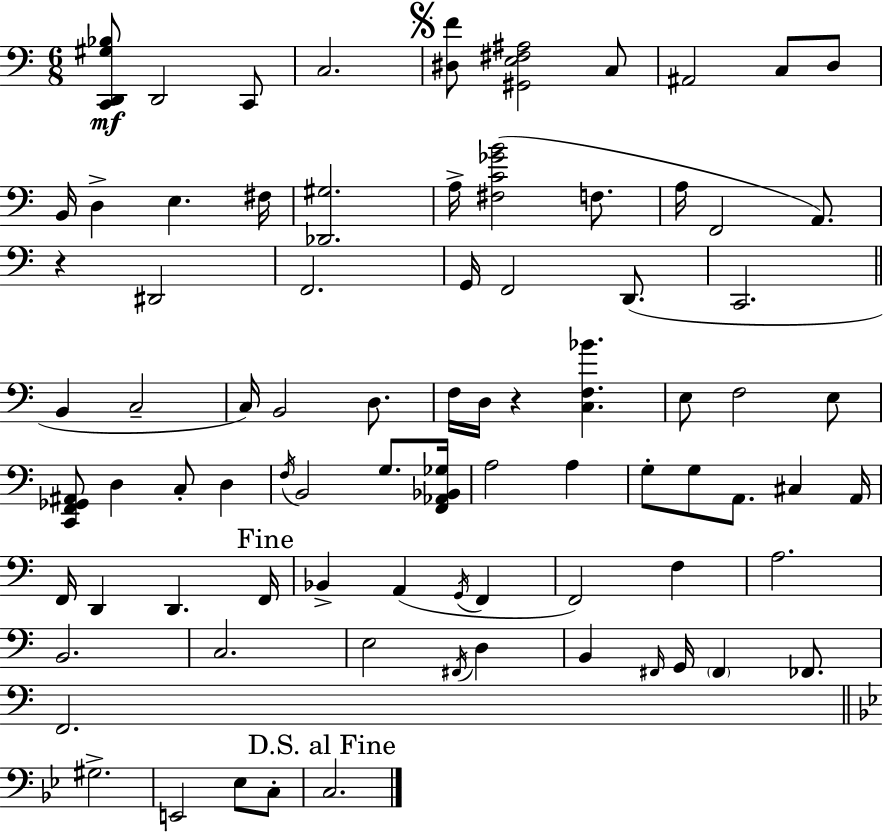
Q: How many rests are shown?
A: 2